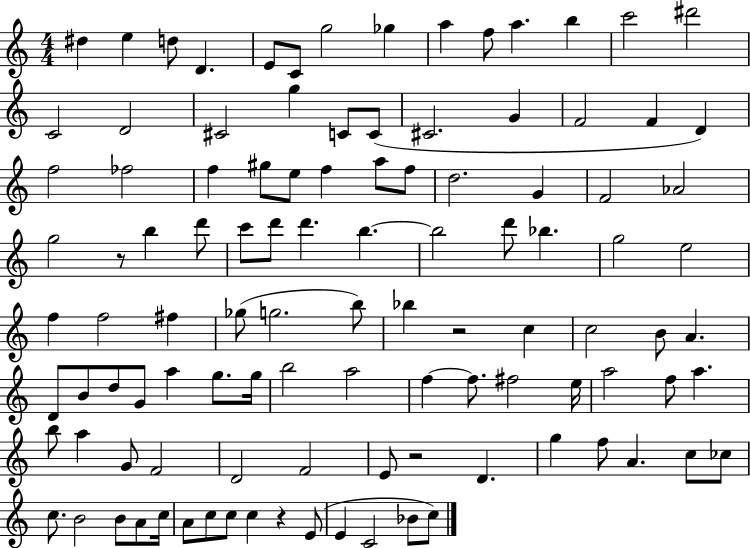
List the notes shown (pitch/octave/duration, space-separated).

D#5/q E5/q D5/e D4/q. E4/e C4/e G5/h Gb5/q A5/q F5/e A5/q. B5/q C6/h D#6/h C4/h D4/h C#4/h G5/q C4/e C4/e C#4/h. G4/q F4/h F4/q D4/q F5/h Fb5/h F5/q G#5/e E5/e F5/q A5/e F5/e D5/h. G4/q F4/h Ab4/h G5/h R/e B5/q D6/e C6/e D6/e D6/q. B5/q. B5/h D6/e Bb5/q. G5/h E5/h F5/q F5/h F#5/q Gb5/e G5/h. B5/e Bb5/q R/h C5/q C5/h B4/e A4/q. D4/e B4/e D5/e G4/e A5/q G5/e. G5/s B5/h A5/h F5/q F5/e. F#5/h E5/s A5/h F5/e A5/q. B5/e A5/q G4/e F4/h D4/h F4/h E4/e R/h D4/q. G5/q F5/e A4/q. C5/e Cb5/e C5/e. B4/h B4/e A4/e C5/s A4/e C5/e C5/e C5/q R/q E4/e E4/q C4/h Bb4/e C5/e